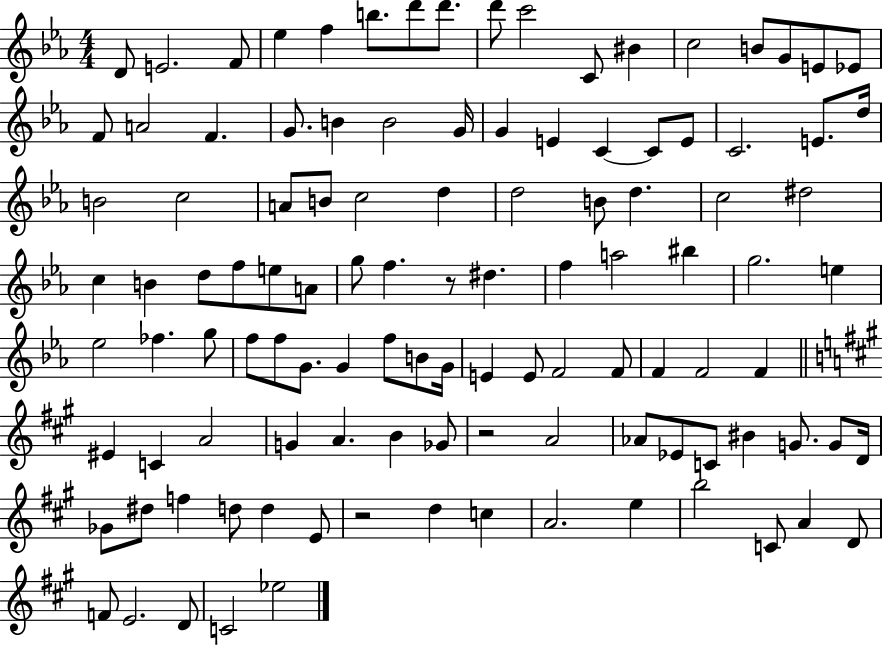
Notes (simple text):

D4/e E4/h. F4/e Eb5/q F5/q B5/e. D6/e D6/e. D6/e C6/h C4/e B#4/q C5/h B4/e G4/e E4/e Eb4/e F4/e A4/h F4/q. G4/e. B4/q B4/h G4/s G4/q E4/q C4/q C4/e E4/e C4/h. E4/e. D5/s B4/h C5/h A4/e B4/e C5/h D5/q D5/h B4/e D5/q. C5/h D#5/h C5/q B4/q D5/e F5/e E5/e A4/e G5/e F5/q. R/e D#5/q. F5/q A5/h B#5/q G5/h. E5/q Eb5/h Fb5/q. G5/e F5/e F5/e G4/e. G4/q F5/e B4/e G4/s E4/q E4/e F4/h F4/e F4/q F4/h F4/q E#4/q C4/q A4/h G4/q A4/q. B4/q Gb4/e R/h A4/h Ab4/e Eb4/e C4/e B#4/q G4/e. G4/e D4/s Gb4/e D#5/e F5/q D5/e D5/q E4/e R/h D5/q C5/q A4/h. E5/q B5/h C4/e A4/q D4/e F4/e E4/h. D4/e C4/h Eb5/h